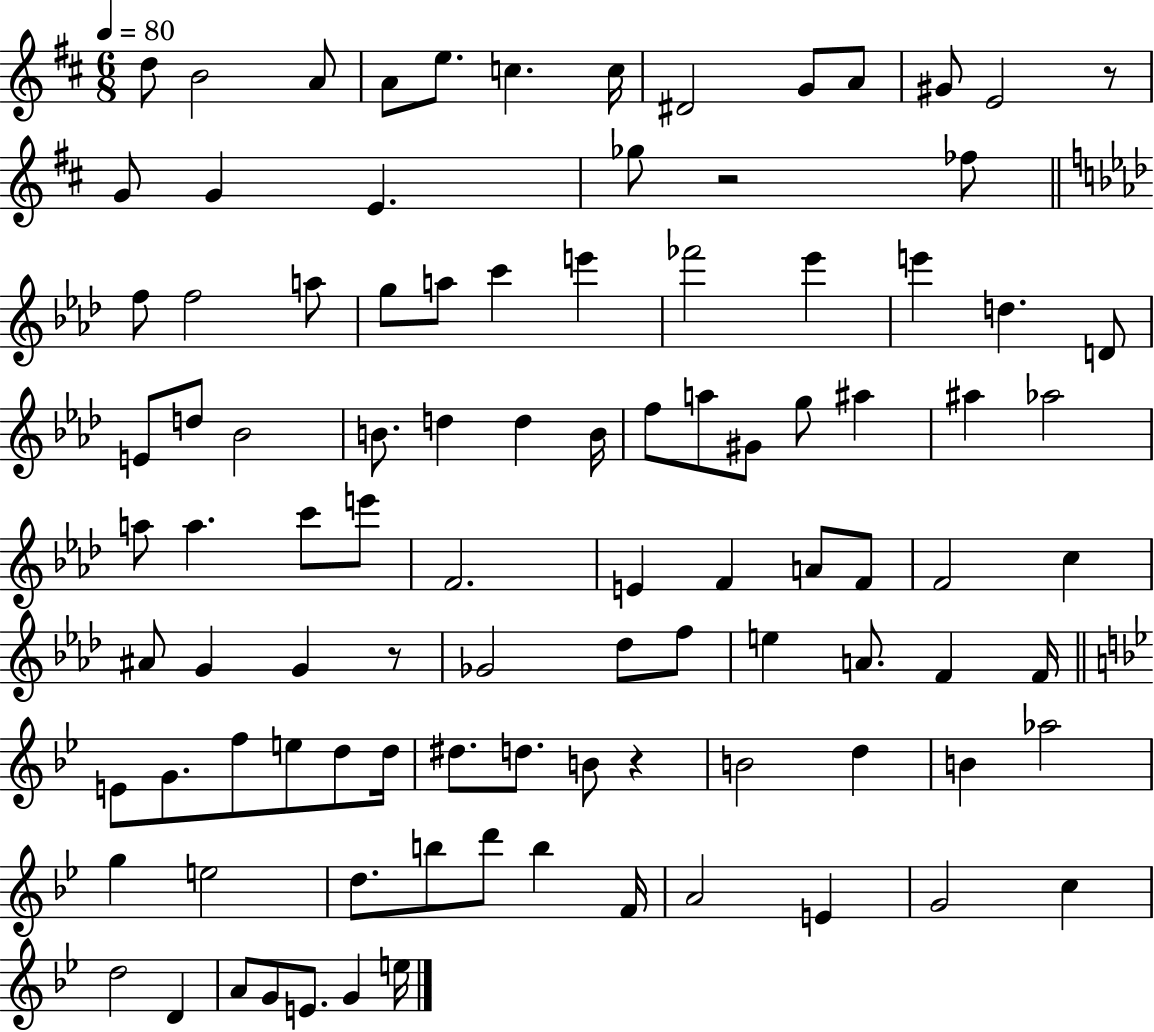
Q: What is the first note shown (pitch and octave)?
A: D5